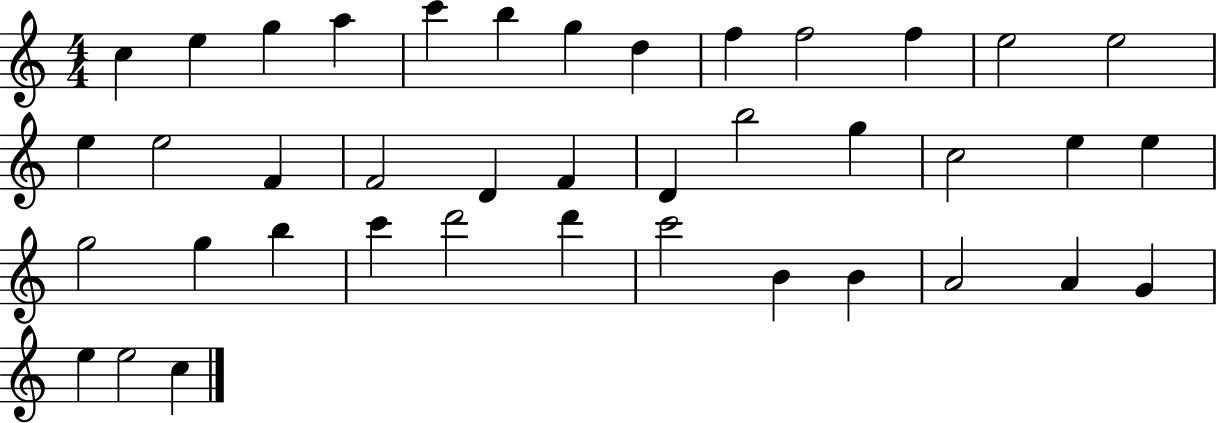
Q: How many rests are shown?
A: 0